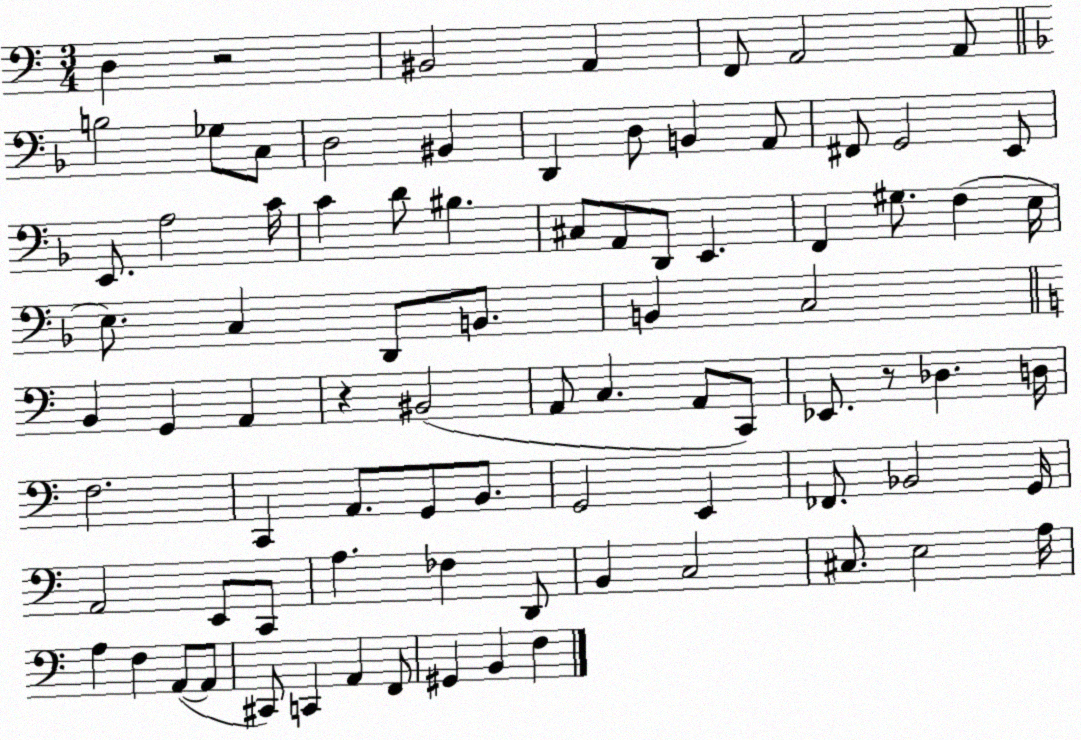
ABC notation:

X:1
T:
M:3/4
L:1/8
K:C clef=bass
D,2 z4 | ^B,,4 A,,2 | F,, A,,4 A,, ||
K:Dm clef=bass
=B,4 _G, C, | D,4 ^B,,2 | D,,2 D, =B,,2 A,, | ^F,, G,,4 E,, |
E,,3/2 A,4 C/2 | C2 D ^B,3 | ^C, A,, D,, E,,3 | F,,2 ^G,3/2 (F,2 E,/2 |
E,3/2) C,2 D,, =B,,3/2 | =B,,2 C,4 ||
K:C clef=bass
B,,2 G,,2 A,,2 | z2 (^B,,4 | A,, C,3 A,, C,,) | _E,,3/2 z _D,3 =D,/2 |
F,6 | C,,2 A,,3/2 G,, B,,3/2 | G,,4 E,,2 | _F,,3/2 _B,,4 G,,/2 |
A,,4 E,, C,, | A,3 _F,2 D,, | B,,2 C,4 | ^C,3/2 E,4 A,/2 |
A,2 F,2 (A,,- A,, | ^C,,) =C,,2 A,,2 F,, | ^G,,2 B,,2 F,2 |]